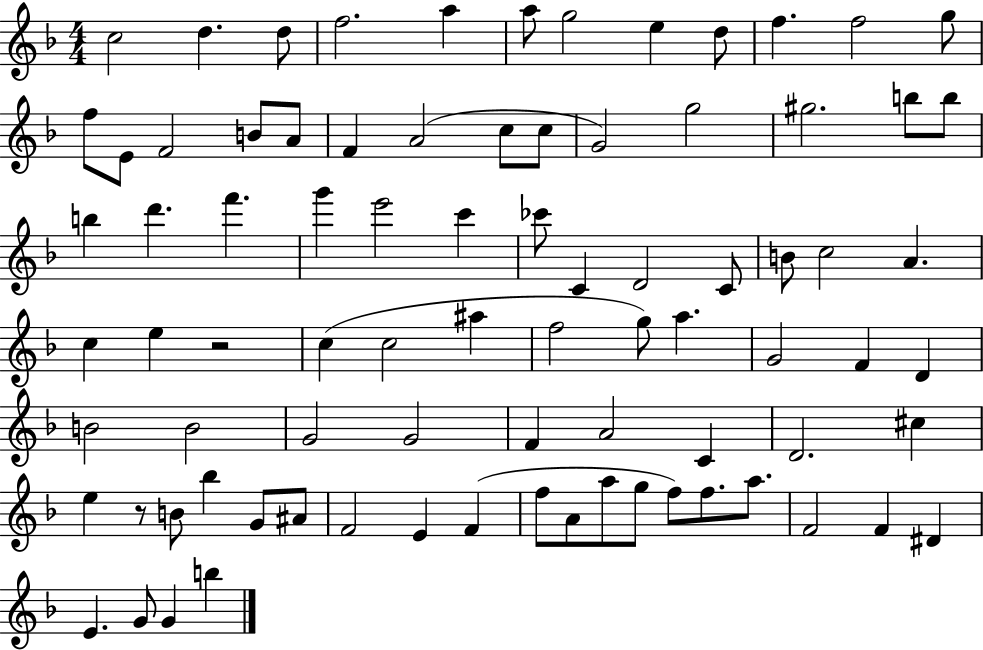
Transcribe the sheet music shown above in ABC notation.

X:1
T:
M:4/4
L:1/8
K:F
c4 d3 d | f6 a2 | a g4 e2 d | f3 f4 g |
f E F4 =B A | F2 (A4 c c | G4) g4 | ^g6 =b =b |
=b2 d'3 f'3 | g'2 e'4 c'2 | _c' =C2 D4 =C | =B c4 A3 |
c2 e2 z4 | (c2 c4 ^a2 | f4 g) a3 | G4 F2 D2 |
=B4 =B4 | G4 G4 | F2 A4 C2 | D6 ^c2 |
e2 z =B _b2 G ^A | F4 E2 (F2 | f A a g f) f3/2 a3/2 | F4 F2 ^D2 |
E3 G G2 =b2 |]